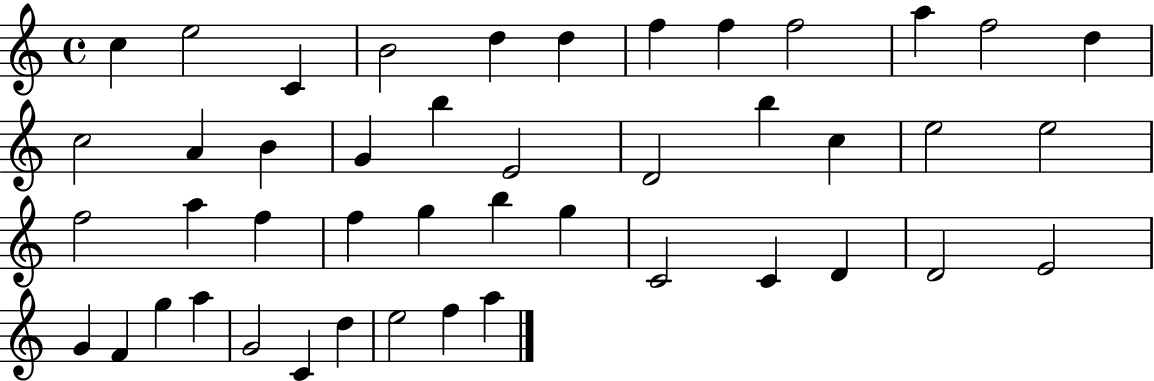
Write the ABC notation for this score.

X:1
T:
M:C
L:1/8
K:C
c2 e4 C2 | B4 d2 d2 | f2 f2 f4 | a2 f4 d2 |
c4 A2 B2 | G2 b2 E4 | D4 b2 c2 | e4 e4 |
f4 a2 f2 | f2 g2 b2 g2 | C4 C2 D2 | D4 E4 |
G2 F2 g2 a2 | G4 C2 d2 | e4 f2 a2 |]